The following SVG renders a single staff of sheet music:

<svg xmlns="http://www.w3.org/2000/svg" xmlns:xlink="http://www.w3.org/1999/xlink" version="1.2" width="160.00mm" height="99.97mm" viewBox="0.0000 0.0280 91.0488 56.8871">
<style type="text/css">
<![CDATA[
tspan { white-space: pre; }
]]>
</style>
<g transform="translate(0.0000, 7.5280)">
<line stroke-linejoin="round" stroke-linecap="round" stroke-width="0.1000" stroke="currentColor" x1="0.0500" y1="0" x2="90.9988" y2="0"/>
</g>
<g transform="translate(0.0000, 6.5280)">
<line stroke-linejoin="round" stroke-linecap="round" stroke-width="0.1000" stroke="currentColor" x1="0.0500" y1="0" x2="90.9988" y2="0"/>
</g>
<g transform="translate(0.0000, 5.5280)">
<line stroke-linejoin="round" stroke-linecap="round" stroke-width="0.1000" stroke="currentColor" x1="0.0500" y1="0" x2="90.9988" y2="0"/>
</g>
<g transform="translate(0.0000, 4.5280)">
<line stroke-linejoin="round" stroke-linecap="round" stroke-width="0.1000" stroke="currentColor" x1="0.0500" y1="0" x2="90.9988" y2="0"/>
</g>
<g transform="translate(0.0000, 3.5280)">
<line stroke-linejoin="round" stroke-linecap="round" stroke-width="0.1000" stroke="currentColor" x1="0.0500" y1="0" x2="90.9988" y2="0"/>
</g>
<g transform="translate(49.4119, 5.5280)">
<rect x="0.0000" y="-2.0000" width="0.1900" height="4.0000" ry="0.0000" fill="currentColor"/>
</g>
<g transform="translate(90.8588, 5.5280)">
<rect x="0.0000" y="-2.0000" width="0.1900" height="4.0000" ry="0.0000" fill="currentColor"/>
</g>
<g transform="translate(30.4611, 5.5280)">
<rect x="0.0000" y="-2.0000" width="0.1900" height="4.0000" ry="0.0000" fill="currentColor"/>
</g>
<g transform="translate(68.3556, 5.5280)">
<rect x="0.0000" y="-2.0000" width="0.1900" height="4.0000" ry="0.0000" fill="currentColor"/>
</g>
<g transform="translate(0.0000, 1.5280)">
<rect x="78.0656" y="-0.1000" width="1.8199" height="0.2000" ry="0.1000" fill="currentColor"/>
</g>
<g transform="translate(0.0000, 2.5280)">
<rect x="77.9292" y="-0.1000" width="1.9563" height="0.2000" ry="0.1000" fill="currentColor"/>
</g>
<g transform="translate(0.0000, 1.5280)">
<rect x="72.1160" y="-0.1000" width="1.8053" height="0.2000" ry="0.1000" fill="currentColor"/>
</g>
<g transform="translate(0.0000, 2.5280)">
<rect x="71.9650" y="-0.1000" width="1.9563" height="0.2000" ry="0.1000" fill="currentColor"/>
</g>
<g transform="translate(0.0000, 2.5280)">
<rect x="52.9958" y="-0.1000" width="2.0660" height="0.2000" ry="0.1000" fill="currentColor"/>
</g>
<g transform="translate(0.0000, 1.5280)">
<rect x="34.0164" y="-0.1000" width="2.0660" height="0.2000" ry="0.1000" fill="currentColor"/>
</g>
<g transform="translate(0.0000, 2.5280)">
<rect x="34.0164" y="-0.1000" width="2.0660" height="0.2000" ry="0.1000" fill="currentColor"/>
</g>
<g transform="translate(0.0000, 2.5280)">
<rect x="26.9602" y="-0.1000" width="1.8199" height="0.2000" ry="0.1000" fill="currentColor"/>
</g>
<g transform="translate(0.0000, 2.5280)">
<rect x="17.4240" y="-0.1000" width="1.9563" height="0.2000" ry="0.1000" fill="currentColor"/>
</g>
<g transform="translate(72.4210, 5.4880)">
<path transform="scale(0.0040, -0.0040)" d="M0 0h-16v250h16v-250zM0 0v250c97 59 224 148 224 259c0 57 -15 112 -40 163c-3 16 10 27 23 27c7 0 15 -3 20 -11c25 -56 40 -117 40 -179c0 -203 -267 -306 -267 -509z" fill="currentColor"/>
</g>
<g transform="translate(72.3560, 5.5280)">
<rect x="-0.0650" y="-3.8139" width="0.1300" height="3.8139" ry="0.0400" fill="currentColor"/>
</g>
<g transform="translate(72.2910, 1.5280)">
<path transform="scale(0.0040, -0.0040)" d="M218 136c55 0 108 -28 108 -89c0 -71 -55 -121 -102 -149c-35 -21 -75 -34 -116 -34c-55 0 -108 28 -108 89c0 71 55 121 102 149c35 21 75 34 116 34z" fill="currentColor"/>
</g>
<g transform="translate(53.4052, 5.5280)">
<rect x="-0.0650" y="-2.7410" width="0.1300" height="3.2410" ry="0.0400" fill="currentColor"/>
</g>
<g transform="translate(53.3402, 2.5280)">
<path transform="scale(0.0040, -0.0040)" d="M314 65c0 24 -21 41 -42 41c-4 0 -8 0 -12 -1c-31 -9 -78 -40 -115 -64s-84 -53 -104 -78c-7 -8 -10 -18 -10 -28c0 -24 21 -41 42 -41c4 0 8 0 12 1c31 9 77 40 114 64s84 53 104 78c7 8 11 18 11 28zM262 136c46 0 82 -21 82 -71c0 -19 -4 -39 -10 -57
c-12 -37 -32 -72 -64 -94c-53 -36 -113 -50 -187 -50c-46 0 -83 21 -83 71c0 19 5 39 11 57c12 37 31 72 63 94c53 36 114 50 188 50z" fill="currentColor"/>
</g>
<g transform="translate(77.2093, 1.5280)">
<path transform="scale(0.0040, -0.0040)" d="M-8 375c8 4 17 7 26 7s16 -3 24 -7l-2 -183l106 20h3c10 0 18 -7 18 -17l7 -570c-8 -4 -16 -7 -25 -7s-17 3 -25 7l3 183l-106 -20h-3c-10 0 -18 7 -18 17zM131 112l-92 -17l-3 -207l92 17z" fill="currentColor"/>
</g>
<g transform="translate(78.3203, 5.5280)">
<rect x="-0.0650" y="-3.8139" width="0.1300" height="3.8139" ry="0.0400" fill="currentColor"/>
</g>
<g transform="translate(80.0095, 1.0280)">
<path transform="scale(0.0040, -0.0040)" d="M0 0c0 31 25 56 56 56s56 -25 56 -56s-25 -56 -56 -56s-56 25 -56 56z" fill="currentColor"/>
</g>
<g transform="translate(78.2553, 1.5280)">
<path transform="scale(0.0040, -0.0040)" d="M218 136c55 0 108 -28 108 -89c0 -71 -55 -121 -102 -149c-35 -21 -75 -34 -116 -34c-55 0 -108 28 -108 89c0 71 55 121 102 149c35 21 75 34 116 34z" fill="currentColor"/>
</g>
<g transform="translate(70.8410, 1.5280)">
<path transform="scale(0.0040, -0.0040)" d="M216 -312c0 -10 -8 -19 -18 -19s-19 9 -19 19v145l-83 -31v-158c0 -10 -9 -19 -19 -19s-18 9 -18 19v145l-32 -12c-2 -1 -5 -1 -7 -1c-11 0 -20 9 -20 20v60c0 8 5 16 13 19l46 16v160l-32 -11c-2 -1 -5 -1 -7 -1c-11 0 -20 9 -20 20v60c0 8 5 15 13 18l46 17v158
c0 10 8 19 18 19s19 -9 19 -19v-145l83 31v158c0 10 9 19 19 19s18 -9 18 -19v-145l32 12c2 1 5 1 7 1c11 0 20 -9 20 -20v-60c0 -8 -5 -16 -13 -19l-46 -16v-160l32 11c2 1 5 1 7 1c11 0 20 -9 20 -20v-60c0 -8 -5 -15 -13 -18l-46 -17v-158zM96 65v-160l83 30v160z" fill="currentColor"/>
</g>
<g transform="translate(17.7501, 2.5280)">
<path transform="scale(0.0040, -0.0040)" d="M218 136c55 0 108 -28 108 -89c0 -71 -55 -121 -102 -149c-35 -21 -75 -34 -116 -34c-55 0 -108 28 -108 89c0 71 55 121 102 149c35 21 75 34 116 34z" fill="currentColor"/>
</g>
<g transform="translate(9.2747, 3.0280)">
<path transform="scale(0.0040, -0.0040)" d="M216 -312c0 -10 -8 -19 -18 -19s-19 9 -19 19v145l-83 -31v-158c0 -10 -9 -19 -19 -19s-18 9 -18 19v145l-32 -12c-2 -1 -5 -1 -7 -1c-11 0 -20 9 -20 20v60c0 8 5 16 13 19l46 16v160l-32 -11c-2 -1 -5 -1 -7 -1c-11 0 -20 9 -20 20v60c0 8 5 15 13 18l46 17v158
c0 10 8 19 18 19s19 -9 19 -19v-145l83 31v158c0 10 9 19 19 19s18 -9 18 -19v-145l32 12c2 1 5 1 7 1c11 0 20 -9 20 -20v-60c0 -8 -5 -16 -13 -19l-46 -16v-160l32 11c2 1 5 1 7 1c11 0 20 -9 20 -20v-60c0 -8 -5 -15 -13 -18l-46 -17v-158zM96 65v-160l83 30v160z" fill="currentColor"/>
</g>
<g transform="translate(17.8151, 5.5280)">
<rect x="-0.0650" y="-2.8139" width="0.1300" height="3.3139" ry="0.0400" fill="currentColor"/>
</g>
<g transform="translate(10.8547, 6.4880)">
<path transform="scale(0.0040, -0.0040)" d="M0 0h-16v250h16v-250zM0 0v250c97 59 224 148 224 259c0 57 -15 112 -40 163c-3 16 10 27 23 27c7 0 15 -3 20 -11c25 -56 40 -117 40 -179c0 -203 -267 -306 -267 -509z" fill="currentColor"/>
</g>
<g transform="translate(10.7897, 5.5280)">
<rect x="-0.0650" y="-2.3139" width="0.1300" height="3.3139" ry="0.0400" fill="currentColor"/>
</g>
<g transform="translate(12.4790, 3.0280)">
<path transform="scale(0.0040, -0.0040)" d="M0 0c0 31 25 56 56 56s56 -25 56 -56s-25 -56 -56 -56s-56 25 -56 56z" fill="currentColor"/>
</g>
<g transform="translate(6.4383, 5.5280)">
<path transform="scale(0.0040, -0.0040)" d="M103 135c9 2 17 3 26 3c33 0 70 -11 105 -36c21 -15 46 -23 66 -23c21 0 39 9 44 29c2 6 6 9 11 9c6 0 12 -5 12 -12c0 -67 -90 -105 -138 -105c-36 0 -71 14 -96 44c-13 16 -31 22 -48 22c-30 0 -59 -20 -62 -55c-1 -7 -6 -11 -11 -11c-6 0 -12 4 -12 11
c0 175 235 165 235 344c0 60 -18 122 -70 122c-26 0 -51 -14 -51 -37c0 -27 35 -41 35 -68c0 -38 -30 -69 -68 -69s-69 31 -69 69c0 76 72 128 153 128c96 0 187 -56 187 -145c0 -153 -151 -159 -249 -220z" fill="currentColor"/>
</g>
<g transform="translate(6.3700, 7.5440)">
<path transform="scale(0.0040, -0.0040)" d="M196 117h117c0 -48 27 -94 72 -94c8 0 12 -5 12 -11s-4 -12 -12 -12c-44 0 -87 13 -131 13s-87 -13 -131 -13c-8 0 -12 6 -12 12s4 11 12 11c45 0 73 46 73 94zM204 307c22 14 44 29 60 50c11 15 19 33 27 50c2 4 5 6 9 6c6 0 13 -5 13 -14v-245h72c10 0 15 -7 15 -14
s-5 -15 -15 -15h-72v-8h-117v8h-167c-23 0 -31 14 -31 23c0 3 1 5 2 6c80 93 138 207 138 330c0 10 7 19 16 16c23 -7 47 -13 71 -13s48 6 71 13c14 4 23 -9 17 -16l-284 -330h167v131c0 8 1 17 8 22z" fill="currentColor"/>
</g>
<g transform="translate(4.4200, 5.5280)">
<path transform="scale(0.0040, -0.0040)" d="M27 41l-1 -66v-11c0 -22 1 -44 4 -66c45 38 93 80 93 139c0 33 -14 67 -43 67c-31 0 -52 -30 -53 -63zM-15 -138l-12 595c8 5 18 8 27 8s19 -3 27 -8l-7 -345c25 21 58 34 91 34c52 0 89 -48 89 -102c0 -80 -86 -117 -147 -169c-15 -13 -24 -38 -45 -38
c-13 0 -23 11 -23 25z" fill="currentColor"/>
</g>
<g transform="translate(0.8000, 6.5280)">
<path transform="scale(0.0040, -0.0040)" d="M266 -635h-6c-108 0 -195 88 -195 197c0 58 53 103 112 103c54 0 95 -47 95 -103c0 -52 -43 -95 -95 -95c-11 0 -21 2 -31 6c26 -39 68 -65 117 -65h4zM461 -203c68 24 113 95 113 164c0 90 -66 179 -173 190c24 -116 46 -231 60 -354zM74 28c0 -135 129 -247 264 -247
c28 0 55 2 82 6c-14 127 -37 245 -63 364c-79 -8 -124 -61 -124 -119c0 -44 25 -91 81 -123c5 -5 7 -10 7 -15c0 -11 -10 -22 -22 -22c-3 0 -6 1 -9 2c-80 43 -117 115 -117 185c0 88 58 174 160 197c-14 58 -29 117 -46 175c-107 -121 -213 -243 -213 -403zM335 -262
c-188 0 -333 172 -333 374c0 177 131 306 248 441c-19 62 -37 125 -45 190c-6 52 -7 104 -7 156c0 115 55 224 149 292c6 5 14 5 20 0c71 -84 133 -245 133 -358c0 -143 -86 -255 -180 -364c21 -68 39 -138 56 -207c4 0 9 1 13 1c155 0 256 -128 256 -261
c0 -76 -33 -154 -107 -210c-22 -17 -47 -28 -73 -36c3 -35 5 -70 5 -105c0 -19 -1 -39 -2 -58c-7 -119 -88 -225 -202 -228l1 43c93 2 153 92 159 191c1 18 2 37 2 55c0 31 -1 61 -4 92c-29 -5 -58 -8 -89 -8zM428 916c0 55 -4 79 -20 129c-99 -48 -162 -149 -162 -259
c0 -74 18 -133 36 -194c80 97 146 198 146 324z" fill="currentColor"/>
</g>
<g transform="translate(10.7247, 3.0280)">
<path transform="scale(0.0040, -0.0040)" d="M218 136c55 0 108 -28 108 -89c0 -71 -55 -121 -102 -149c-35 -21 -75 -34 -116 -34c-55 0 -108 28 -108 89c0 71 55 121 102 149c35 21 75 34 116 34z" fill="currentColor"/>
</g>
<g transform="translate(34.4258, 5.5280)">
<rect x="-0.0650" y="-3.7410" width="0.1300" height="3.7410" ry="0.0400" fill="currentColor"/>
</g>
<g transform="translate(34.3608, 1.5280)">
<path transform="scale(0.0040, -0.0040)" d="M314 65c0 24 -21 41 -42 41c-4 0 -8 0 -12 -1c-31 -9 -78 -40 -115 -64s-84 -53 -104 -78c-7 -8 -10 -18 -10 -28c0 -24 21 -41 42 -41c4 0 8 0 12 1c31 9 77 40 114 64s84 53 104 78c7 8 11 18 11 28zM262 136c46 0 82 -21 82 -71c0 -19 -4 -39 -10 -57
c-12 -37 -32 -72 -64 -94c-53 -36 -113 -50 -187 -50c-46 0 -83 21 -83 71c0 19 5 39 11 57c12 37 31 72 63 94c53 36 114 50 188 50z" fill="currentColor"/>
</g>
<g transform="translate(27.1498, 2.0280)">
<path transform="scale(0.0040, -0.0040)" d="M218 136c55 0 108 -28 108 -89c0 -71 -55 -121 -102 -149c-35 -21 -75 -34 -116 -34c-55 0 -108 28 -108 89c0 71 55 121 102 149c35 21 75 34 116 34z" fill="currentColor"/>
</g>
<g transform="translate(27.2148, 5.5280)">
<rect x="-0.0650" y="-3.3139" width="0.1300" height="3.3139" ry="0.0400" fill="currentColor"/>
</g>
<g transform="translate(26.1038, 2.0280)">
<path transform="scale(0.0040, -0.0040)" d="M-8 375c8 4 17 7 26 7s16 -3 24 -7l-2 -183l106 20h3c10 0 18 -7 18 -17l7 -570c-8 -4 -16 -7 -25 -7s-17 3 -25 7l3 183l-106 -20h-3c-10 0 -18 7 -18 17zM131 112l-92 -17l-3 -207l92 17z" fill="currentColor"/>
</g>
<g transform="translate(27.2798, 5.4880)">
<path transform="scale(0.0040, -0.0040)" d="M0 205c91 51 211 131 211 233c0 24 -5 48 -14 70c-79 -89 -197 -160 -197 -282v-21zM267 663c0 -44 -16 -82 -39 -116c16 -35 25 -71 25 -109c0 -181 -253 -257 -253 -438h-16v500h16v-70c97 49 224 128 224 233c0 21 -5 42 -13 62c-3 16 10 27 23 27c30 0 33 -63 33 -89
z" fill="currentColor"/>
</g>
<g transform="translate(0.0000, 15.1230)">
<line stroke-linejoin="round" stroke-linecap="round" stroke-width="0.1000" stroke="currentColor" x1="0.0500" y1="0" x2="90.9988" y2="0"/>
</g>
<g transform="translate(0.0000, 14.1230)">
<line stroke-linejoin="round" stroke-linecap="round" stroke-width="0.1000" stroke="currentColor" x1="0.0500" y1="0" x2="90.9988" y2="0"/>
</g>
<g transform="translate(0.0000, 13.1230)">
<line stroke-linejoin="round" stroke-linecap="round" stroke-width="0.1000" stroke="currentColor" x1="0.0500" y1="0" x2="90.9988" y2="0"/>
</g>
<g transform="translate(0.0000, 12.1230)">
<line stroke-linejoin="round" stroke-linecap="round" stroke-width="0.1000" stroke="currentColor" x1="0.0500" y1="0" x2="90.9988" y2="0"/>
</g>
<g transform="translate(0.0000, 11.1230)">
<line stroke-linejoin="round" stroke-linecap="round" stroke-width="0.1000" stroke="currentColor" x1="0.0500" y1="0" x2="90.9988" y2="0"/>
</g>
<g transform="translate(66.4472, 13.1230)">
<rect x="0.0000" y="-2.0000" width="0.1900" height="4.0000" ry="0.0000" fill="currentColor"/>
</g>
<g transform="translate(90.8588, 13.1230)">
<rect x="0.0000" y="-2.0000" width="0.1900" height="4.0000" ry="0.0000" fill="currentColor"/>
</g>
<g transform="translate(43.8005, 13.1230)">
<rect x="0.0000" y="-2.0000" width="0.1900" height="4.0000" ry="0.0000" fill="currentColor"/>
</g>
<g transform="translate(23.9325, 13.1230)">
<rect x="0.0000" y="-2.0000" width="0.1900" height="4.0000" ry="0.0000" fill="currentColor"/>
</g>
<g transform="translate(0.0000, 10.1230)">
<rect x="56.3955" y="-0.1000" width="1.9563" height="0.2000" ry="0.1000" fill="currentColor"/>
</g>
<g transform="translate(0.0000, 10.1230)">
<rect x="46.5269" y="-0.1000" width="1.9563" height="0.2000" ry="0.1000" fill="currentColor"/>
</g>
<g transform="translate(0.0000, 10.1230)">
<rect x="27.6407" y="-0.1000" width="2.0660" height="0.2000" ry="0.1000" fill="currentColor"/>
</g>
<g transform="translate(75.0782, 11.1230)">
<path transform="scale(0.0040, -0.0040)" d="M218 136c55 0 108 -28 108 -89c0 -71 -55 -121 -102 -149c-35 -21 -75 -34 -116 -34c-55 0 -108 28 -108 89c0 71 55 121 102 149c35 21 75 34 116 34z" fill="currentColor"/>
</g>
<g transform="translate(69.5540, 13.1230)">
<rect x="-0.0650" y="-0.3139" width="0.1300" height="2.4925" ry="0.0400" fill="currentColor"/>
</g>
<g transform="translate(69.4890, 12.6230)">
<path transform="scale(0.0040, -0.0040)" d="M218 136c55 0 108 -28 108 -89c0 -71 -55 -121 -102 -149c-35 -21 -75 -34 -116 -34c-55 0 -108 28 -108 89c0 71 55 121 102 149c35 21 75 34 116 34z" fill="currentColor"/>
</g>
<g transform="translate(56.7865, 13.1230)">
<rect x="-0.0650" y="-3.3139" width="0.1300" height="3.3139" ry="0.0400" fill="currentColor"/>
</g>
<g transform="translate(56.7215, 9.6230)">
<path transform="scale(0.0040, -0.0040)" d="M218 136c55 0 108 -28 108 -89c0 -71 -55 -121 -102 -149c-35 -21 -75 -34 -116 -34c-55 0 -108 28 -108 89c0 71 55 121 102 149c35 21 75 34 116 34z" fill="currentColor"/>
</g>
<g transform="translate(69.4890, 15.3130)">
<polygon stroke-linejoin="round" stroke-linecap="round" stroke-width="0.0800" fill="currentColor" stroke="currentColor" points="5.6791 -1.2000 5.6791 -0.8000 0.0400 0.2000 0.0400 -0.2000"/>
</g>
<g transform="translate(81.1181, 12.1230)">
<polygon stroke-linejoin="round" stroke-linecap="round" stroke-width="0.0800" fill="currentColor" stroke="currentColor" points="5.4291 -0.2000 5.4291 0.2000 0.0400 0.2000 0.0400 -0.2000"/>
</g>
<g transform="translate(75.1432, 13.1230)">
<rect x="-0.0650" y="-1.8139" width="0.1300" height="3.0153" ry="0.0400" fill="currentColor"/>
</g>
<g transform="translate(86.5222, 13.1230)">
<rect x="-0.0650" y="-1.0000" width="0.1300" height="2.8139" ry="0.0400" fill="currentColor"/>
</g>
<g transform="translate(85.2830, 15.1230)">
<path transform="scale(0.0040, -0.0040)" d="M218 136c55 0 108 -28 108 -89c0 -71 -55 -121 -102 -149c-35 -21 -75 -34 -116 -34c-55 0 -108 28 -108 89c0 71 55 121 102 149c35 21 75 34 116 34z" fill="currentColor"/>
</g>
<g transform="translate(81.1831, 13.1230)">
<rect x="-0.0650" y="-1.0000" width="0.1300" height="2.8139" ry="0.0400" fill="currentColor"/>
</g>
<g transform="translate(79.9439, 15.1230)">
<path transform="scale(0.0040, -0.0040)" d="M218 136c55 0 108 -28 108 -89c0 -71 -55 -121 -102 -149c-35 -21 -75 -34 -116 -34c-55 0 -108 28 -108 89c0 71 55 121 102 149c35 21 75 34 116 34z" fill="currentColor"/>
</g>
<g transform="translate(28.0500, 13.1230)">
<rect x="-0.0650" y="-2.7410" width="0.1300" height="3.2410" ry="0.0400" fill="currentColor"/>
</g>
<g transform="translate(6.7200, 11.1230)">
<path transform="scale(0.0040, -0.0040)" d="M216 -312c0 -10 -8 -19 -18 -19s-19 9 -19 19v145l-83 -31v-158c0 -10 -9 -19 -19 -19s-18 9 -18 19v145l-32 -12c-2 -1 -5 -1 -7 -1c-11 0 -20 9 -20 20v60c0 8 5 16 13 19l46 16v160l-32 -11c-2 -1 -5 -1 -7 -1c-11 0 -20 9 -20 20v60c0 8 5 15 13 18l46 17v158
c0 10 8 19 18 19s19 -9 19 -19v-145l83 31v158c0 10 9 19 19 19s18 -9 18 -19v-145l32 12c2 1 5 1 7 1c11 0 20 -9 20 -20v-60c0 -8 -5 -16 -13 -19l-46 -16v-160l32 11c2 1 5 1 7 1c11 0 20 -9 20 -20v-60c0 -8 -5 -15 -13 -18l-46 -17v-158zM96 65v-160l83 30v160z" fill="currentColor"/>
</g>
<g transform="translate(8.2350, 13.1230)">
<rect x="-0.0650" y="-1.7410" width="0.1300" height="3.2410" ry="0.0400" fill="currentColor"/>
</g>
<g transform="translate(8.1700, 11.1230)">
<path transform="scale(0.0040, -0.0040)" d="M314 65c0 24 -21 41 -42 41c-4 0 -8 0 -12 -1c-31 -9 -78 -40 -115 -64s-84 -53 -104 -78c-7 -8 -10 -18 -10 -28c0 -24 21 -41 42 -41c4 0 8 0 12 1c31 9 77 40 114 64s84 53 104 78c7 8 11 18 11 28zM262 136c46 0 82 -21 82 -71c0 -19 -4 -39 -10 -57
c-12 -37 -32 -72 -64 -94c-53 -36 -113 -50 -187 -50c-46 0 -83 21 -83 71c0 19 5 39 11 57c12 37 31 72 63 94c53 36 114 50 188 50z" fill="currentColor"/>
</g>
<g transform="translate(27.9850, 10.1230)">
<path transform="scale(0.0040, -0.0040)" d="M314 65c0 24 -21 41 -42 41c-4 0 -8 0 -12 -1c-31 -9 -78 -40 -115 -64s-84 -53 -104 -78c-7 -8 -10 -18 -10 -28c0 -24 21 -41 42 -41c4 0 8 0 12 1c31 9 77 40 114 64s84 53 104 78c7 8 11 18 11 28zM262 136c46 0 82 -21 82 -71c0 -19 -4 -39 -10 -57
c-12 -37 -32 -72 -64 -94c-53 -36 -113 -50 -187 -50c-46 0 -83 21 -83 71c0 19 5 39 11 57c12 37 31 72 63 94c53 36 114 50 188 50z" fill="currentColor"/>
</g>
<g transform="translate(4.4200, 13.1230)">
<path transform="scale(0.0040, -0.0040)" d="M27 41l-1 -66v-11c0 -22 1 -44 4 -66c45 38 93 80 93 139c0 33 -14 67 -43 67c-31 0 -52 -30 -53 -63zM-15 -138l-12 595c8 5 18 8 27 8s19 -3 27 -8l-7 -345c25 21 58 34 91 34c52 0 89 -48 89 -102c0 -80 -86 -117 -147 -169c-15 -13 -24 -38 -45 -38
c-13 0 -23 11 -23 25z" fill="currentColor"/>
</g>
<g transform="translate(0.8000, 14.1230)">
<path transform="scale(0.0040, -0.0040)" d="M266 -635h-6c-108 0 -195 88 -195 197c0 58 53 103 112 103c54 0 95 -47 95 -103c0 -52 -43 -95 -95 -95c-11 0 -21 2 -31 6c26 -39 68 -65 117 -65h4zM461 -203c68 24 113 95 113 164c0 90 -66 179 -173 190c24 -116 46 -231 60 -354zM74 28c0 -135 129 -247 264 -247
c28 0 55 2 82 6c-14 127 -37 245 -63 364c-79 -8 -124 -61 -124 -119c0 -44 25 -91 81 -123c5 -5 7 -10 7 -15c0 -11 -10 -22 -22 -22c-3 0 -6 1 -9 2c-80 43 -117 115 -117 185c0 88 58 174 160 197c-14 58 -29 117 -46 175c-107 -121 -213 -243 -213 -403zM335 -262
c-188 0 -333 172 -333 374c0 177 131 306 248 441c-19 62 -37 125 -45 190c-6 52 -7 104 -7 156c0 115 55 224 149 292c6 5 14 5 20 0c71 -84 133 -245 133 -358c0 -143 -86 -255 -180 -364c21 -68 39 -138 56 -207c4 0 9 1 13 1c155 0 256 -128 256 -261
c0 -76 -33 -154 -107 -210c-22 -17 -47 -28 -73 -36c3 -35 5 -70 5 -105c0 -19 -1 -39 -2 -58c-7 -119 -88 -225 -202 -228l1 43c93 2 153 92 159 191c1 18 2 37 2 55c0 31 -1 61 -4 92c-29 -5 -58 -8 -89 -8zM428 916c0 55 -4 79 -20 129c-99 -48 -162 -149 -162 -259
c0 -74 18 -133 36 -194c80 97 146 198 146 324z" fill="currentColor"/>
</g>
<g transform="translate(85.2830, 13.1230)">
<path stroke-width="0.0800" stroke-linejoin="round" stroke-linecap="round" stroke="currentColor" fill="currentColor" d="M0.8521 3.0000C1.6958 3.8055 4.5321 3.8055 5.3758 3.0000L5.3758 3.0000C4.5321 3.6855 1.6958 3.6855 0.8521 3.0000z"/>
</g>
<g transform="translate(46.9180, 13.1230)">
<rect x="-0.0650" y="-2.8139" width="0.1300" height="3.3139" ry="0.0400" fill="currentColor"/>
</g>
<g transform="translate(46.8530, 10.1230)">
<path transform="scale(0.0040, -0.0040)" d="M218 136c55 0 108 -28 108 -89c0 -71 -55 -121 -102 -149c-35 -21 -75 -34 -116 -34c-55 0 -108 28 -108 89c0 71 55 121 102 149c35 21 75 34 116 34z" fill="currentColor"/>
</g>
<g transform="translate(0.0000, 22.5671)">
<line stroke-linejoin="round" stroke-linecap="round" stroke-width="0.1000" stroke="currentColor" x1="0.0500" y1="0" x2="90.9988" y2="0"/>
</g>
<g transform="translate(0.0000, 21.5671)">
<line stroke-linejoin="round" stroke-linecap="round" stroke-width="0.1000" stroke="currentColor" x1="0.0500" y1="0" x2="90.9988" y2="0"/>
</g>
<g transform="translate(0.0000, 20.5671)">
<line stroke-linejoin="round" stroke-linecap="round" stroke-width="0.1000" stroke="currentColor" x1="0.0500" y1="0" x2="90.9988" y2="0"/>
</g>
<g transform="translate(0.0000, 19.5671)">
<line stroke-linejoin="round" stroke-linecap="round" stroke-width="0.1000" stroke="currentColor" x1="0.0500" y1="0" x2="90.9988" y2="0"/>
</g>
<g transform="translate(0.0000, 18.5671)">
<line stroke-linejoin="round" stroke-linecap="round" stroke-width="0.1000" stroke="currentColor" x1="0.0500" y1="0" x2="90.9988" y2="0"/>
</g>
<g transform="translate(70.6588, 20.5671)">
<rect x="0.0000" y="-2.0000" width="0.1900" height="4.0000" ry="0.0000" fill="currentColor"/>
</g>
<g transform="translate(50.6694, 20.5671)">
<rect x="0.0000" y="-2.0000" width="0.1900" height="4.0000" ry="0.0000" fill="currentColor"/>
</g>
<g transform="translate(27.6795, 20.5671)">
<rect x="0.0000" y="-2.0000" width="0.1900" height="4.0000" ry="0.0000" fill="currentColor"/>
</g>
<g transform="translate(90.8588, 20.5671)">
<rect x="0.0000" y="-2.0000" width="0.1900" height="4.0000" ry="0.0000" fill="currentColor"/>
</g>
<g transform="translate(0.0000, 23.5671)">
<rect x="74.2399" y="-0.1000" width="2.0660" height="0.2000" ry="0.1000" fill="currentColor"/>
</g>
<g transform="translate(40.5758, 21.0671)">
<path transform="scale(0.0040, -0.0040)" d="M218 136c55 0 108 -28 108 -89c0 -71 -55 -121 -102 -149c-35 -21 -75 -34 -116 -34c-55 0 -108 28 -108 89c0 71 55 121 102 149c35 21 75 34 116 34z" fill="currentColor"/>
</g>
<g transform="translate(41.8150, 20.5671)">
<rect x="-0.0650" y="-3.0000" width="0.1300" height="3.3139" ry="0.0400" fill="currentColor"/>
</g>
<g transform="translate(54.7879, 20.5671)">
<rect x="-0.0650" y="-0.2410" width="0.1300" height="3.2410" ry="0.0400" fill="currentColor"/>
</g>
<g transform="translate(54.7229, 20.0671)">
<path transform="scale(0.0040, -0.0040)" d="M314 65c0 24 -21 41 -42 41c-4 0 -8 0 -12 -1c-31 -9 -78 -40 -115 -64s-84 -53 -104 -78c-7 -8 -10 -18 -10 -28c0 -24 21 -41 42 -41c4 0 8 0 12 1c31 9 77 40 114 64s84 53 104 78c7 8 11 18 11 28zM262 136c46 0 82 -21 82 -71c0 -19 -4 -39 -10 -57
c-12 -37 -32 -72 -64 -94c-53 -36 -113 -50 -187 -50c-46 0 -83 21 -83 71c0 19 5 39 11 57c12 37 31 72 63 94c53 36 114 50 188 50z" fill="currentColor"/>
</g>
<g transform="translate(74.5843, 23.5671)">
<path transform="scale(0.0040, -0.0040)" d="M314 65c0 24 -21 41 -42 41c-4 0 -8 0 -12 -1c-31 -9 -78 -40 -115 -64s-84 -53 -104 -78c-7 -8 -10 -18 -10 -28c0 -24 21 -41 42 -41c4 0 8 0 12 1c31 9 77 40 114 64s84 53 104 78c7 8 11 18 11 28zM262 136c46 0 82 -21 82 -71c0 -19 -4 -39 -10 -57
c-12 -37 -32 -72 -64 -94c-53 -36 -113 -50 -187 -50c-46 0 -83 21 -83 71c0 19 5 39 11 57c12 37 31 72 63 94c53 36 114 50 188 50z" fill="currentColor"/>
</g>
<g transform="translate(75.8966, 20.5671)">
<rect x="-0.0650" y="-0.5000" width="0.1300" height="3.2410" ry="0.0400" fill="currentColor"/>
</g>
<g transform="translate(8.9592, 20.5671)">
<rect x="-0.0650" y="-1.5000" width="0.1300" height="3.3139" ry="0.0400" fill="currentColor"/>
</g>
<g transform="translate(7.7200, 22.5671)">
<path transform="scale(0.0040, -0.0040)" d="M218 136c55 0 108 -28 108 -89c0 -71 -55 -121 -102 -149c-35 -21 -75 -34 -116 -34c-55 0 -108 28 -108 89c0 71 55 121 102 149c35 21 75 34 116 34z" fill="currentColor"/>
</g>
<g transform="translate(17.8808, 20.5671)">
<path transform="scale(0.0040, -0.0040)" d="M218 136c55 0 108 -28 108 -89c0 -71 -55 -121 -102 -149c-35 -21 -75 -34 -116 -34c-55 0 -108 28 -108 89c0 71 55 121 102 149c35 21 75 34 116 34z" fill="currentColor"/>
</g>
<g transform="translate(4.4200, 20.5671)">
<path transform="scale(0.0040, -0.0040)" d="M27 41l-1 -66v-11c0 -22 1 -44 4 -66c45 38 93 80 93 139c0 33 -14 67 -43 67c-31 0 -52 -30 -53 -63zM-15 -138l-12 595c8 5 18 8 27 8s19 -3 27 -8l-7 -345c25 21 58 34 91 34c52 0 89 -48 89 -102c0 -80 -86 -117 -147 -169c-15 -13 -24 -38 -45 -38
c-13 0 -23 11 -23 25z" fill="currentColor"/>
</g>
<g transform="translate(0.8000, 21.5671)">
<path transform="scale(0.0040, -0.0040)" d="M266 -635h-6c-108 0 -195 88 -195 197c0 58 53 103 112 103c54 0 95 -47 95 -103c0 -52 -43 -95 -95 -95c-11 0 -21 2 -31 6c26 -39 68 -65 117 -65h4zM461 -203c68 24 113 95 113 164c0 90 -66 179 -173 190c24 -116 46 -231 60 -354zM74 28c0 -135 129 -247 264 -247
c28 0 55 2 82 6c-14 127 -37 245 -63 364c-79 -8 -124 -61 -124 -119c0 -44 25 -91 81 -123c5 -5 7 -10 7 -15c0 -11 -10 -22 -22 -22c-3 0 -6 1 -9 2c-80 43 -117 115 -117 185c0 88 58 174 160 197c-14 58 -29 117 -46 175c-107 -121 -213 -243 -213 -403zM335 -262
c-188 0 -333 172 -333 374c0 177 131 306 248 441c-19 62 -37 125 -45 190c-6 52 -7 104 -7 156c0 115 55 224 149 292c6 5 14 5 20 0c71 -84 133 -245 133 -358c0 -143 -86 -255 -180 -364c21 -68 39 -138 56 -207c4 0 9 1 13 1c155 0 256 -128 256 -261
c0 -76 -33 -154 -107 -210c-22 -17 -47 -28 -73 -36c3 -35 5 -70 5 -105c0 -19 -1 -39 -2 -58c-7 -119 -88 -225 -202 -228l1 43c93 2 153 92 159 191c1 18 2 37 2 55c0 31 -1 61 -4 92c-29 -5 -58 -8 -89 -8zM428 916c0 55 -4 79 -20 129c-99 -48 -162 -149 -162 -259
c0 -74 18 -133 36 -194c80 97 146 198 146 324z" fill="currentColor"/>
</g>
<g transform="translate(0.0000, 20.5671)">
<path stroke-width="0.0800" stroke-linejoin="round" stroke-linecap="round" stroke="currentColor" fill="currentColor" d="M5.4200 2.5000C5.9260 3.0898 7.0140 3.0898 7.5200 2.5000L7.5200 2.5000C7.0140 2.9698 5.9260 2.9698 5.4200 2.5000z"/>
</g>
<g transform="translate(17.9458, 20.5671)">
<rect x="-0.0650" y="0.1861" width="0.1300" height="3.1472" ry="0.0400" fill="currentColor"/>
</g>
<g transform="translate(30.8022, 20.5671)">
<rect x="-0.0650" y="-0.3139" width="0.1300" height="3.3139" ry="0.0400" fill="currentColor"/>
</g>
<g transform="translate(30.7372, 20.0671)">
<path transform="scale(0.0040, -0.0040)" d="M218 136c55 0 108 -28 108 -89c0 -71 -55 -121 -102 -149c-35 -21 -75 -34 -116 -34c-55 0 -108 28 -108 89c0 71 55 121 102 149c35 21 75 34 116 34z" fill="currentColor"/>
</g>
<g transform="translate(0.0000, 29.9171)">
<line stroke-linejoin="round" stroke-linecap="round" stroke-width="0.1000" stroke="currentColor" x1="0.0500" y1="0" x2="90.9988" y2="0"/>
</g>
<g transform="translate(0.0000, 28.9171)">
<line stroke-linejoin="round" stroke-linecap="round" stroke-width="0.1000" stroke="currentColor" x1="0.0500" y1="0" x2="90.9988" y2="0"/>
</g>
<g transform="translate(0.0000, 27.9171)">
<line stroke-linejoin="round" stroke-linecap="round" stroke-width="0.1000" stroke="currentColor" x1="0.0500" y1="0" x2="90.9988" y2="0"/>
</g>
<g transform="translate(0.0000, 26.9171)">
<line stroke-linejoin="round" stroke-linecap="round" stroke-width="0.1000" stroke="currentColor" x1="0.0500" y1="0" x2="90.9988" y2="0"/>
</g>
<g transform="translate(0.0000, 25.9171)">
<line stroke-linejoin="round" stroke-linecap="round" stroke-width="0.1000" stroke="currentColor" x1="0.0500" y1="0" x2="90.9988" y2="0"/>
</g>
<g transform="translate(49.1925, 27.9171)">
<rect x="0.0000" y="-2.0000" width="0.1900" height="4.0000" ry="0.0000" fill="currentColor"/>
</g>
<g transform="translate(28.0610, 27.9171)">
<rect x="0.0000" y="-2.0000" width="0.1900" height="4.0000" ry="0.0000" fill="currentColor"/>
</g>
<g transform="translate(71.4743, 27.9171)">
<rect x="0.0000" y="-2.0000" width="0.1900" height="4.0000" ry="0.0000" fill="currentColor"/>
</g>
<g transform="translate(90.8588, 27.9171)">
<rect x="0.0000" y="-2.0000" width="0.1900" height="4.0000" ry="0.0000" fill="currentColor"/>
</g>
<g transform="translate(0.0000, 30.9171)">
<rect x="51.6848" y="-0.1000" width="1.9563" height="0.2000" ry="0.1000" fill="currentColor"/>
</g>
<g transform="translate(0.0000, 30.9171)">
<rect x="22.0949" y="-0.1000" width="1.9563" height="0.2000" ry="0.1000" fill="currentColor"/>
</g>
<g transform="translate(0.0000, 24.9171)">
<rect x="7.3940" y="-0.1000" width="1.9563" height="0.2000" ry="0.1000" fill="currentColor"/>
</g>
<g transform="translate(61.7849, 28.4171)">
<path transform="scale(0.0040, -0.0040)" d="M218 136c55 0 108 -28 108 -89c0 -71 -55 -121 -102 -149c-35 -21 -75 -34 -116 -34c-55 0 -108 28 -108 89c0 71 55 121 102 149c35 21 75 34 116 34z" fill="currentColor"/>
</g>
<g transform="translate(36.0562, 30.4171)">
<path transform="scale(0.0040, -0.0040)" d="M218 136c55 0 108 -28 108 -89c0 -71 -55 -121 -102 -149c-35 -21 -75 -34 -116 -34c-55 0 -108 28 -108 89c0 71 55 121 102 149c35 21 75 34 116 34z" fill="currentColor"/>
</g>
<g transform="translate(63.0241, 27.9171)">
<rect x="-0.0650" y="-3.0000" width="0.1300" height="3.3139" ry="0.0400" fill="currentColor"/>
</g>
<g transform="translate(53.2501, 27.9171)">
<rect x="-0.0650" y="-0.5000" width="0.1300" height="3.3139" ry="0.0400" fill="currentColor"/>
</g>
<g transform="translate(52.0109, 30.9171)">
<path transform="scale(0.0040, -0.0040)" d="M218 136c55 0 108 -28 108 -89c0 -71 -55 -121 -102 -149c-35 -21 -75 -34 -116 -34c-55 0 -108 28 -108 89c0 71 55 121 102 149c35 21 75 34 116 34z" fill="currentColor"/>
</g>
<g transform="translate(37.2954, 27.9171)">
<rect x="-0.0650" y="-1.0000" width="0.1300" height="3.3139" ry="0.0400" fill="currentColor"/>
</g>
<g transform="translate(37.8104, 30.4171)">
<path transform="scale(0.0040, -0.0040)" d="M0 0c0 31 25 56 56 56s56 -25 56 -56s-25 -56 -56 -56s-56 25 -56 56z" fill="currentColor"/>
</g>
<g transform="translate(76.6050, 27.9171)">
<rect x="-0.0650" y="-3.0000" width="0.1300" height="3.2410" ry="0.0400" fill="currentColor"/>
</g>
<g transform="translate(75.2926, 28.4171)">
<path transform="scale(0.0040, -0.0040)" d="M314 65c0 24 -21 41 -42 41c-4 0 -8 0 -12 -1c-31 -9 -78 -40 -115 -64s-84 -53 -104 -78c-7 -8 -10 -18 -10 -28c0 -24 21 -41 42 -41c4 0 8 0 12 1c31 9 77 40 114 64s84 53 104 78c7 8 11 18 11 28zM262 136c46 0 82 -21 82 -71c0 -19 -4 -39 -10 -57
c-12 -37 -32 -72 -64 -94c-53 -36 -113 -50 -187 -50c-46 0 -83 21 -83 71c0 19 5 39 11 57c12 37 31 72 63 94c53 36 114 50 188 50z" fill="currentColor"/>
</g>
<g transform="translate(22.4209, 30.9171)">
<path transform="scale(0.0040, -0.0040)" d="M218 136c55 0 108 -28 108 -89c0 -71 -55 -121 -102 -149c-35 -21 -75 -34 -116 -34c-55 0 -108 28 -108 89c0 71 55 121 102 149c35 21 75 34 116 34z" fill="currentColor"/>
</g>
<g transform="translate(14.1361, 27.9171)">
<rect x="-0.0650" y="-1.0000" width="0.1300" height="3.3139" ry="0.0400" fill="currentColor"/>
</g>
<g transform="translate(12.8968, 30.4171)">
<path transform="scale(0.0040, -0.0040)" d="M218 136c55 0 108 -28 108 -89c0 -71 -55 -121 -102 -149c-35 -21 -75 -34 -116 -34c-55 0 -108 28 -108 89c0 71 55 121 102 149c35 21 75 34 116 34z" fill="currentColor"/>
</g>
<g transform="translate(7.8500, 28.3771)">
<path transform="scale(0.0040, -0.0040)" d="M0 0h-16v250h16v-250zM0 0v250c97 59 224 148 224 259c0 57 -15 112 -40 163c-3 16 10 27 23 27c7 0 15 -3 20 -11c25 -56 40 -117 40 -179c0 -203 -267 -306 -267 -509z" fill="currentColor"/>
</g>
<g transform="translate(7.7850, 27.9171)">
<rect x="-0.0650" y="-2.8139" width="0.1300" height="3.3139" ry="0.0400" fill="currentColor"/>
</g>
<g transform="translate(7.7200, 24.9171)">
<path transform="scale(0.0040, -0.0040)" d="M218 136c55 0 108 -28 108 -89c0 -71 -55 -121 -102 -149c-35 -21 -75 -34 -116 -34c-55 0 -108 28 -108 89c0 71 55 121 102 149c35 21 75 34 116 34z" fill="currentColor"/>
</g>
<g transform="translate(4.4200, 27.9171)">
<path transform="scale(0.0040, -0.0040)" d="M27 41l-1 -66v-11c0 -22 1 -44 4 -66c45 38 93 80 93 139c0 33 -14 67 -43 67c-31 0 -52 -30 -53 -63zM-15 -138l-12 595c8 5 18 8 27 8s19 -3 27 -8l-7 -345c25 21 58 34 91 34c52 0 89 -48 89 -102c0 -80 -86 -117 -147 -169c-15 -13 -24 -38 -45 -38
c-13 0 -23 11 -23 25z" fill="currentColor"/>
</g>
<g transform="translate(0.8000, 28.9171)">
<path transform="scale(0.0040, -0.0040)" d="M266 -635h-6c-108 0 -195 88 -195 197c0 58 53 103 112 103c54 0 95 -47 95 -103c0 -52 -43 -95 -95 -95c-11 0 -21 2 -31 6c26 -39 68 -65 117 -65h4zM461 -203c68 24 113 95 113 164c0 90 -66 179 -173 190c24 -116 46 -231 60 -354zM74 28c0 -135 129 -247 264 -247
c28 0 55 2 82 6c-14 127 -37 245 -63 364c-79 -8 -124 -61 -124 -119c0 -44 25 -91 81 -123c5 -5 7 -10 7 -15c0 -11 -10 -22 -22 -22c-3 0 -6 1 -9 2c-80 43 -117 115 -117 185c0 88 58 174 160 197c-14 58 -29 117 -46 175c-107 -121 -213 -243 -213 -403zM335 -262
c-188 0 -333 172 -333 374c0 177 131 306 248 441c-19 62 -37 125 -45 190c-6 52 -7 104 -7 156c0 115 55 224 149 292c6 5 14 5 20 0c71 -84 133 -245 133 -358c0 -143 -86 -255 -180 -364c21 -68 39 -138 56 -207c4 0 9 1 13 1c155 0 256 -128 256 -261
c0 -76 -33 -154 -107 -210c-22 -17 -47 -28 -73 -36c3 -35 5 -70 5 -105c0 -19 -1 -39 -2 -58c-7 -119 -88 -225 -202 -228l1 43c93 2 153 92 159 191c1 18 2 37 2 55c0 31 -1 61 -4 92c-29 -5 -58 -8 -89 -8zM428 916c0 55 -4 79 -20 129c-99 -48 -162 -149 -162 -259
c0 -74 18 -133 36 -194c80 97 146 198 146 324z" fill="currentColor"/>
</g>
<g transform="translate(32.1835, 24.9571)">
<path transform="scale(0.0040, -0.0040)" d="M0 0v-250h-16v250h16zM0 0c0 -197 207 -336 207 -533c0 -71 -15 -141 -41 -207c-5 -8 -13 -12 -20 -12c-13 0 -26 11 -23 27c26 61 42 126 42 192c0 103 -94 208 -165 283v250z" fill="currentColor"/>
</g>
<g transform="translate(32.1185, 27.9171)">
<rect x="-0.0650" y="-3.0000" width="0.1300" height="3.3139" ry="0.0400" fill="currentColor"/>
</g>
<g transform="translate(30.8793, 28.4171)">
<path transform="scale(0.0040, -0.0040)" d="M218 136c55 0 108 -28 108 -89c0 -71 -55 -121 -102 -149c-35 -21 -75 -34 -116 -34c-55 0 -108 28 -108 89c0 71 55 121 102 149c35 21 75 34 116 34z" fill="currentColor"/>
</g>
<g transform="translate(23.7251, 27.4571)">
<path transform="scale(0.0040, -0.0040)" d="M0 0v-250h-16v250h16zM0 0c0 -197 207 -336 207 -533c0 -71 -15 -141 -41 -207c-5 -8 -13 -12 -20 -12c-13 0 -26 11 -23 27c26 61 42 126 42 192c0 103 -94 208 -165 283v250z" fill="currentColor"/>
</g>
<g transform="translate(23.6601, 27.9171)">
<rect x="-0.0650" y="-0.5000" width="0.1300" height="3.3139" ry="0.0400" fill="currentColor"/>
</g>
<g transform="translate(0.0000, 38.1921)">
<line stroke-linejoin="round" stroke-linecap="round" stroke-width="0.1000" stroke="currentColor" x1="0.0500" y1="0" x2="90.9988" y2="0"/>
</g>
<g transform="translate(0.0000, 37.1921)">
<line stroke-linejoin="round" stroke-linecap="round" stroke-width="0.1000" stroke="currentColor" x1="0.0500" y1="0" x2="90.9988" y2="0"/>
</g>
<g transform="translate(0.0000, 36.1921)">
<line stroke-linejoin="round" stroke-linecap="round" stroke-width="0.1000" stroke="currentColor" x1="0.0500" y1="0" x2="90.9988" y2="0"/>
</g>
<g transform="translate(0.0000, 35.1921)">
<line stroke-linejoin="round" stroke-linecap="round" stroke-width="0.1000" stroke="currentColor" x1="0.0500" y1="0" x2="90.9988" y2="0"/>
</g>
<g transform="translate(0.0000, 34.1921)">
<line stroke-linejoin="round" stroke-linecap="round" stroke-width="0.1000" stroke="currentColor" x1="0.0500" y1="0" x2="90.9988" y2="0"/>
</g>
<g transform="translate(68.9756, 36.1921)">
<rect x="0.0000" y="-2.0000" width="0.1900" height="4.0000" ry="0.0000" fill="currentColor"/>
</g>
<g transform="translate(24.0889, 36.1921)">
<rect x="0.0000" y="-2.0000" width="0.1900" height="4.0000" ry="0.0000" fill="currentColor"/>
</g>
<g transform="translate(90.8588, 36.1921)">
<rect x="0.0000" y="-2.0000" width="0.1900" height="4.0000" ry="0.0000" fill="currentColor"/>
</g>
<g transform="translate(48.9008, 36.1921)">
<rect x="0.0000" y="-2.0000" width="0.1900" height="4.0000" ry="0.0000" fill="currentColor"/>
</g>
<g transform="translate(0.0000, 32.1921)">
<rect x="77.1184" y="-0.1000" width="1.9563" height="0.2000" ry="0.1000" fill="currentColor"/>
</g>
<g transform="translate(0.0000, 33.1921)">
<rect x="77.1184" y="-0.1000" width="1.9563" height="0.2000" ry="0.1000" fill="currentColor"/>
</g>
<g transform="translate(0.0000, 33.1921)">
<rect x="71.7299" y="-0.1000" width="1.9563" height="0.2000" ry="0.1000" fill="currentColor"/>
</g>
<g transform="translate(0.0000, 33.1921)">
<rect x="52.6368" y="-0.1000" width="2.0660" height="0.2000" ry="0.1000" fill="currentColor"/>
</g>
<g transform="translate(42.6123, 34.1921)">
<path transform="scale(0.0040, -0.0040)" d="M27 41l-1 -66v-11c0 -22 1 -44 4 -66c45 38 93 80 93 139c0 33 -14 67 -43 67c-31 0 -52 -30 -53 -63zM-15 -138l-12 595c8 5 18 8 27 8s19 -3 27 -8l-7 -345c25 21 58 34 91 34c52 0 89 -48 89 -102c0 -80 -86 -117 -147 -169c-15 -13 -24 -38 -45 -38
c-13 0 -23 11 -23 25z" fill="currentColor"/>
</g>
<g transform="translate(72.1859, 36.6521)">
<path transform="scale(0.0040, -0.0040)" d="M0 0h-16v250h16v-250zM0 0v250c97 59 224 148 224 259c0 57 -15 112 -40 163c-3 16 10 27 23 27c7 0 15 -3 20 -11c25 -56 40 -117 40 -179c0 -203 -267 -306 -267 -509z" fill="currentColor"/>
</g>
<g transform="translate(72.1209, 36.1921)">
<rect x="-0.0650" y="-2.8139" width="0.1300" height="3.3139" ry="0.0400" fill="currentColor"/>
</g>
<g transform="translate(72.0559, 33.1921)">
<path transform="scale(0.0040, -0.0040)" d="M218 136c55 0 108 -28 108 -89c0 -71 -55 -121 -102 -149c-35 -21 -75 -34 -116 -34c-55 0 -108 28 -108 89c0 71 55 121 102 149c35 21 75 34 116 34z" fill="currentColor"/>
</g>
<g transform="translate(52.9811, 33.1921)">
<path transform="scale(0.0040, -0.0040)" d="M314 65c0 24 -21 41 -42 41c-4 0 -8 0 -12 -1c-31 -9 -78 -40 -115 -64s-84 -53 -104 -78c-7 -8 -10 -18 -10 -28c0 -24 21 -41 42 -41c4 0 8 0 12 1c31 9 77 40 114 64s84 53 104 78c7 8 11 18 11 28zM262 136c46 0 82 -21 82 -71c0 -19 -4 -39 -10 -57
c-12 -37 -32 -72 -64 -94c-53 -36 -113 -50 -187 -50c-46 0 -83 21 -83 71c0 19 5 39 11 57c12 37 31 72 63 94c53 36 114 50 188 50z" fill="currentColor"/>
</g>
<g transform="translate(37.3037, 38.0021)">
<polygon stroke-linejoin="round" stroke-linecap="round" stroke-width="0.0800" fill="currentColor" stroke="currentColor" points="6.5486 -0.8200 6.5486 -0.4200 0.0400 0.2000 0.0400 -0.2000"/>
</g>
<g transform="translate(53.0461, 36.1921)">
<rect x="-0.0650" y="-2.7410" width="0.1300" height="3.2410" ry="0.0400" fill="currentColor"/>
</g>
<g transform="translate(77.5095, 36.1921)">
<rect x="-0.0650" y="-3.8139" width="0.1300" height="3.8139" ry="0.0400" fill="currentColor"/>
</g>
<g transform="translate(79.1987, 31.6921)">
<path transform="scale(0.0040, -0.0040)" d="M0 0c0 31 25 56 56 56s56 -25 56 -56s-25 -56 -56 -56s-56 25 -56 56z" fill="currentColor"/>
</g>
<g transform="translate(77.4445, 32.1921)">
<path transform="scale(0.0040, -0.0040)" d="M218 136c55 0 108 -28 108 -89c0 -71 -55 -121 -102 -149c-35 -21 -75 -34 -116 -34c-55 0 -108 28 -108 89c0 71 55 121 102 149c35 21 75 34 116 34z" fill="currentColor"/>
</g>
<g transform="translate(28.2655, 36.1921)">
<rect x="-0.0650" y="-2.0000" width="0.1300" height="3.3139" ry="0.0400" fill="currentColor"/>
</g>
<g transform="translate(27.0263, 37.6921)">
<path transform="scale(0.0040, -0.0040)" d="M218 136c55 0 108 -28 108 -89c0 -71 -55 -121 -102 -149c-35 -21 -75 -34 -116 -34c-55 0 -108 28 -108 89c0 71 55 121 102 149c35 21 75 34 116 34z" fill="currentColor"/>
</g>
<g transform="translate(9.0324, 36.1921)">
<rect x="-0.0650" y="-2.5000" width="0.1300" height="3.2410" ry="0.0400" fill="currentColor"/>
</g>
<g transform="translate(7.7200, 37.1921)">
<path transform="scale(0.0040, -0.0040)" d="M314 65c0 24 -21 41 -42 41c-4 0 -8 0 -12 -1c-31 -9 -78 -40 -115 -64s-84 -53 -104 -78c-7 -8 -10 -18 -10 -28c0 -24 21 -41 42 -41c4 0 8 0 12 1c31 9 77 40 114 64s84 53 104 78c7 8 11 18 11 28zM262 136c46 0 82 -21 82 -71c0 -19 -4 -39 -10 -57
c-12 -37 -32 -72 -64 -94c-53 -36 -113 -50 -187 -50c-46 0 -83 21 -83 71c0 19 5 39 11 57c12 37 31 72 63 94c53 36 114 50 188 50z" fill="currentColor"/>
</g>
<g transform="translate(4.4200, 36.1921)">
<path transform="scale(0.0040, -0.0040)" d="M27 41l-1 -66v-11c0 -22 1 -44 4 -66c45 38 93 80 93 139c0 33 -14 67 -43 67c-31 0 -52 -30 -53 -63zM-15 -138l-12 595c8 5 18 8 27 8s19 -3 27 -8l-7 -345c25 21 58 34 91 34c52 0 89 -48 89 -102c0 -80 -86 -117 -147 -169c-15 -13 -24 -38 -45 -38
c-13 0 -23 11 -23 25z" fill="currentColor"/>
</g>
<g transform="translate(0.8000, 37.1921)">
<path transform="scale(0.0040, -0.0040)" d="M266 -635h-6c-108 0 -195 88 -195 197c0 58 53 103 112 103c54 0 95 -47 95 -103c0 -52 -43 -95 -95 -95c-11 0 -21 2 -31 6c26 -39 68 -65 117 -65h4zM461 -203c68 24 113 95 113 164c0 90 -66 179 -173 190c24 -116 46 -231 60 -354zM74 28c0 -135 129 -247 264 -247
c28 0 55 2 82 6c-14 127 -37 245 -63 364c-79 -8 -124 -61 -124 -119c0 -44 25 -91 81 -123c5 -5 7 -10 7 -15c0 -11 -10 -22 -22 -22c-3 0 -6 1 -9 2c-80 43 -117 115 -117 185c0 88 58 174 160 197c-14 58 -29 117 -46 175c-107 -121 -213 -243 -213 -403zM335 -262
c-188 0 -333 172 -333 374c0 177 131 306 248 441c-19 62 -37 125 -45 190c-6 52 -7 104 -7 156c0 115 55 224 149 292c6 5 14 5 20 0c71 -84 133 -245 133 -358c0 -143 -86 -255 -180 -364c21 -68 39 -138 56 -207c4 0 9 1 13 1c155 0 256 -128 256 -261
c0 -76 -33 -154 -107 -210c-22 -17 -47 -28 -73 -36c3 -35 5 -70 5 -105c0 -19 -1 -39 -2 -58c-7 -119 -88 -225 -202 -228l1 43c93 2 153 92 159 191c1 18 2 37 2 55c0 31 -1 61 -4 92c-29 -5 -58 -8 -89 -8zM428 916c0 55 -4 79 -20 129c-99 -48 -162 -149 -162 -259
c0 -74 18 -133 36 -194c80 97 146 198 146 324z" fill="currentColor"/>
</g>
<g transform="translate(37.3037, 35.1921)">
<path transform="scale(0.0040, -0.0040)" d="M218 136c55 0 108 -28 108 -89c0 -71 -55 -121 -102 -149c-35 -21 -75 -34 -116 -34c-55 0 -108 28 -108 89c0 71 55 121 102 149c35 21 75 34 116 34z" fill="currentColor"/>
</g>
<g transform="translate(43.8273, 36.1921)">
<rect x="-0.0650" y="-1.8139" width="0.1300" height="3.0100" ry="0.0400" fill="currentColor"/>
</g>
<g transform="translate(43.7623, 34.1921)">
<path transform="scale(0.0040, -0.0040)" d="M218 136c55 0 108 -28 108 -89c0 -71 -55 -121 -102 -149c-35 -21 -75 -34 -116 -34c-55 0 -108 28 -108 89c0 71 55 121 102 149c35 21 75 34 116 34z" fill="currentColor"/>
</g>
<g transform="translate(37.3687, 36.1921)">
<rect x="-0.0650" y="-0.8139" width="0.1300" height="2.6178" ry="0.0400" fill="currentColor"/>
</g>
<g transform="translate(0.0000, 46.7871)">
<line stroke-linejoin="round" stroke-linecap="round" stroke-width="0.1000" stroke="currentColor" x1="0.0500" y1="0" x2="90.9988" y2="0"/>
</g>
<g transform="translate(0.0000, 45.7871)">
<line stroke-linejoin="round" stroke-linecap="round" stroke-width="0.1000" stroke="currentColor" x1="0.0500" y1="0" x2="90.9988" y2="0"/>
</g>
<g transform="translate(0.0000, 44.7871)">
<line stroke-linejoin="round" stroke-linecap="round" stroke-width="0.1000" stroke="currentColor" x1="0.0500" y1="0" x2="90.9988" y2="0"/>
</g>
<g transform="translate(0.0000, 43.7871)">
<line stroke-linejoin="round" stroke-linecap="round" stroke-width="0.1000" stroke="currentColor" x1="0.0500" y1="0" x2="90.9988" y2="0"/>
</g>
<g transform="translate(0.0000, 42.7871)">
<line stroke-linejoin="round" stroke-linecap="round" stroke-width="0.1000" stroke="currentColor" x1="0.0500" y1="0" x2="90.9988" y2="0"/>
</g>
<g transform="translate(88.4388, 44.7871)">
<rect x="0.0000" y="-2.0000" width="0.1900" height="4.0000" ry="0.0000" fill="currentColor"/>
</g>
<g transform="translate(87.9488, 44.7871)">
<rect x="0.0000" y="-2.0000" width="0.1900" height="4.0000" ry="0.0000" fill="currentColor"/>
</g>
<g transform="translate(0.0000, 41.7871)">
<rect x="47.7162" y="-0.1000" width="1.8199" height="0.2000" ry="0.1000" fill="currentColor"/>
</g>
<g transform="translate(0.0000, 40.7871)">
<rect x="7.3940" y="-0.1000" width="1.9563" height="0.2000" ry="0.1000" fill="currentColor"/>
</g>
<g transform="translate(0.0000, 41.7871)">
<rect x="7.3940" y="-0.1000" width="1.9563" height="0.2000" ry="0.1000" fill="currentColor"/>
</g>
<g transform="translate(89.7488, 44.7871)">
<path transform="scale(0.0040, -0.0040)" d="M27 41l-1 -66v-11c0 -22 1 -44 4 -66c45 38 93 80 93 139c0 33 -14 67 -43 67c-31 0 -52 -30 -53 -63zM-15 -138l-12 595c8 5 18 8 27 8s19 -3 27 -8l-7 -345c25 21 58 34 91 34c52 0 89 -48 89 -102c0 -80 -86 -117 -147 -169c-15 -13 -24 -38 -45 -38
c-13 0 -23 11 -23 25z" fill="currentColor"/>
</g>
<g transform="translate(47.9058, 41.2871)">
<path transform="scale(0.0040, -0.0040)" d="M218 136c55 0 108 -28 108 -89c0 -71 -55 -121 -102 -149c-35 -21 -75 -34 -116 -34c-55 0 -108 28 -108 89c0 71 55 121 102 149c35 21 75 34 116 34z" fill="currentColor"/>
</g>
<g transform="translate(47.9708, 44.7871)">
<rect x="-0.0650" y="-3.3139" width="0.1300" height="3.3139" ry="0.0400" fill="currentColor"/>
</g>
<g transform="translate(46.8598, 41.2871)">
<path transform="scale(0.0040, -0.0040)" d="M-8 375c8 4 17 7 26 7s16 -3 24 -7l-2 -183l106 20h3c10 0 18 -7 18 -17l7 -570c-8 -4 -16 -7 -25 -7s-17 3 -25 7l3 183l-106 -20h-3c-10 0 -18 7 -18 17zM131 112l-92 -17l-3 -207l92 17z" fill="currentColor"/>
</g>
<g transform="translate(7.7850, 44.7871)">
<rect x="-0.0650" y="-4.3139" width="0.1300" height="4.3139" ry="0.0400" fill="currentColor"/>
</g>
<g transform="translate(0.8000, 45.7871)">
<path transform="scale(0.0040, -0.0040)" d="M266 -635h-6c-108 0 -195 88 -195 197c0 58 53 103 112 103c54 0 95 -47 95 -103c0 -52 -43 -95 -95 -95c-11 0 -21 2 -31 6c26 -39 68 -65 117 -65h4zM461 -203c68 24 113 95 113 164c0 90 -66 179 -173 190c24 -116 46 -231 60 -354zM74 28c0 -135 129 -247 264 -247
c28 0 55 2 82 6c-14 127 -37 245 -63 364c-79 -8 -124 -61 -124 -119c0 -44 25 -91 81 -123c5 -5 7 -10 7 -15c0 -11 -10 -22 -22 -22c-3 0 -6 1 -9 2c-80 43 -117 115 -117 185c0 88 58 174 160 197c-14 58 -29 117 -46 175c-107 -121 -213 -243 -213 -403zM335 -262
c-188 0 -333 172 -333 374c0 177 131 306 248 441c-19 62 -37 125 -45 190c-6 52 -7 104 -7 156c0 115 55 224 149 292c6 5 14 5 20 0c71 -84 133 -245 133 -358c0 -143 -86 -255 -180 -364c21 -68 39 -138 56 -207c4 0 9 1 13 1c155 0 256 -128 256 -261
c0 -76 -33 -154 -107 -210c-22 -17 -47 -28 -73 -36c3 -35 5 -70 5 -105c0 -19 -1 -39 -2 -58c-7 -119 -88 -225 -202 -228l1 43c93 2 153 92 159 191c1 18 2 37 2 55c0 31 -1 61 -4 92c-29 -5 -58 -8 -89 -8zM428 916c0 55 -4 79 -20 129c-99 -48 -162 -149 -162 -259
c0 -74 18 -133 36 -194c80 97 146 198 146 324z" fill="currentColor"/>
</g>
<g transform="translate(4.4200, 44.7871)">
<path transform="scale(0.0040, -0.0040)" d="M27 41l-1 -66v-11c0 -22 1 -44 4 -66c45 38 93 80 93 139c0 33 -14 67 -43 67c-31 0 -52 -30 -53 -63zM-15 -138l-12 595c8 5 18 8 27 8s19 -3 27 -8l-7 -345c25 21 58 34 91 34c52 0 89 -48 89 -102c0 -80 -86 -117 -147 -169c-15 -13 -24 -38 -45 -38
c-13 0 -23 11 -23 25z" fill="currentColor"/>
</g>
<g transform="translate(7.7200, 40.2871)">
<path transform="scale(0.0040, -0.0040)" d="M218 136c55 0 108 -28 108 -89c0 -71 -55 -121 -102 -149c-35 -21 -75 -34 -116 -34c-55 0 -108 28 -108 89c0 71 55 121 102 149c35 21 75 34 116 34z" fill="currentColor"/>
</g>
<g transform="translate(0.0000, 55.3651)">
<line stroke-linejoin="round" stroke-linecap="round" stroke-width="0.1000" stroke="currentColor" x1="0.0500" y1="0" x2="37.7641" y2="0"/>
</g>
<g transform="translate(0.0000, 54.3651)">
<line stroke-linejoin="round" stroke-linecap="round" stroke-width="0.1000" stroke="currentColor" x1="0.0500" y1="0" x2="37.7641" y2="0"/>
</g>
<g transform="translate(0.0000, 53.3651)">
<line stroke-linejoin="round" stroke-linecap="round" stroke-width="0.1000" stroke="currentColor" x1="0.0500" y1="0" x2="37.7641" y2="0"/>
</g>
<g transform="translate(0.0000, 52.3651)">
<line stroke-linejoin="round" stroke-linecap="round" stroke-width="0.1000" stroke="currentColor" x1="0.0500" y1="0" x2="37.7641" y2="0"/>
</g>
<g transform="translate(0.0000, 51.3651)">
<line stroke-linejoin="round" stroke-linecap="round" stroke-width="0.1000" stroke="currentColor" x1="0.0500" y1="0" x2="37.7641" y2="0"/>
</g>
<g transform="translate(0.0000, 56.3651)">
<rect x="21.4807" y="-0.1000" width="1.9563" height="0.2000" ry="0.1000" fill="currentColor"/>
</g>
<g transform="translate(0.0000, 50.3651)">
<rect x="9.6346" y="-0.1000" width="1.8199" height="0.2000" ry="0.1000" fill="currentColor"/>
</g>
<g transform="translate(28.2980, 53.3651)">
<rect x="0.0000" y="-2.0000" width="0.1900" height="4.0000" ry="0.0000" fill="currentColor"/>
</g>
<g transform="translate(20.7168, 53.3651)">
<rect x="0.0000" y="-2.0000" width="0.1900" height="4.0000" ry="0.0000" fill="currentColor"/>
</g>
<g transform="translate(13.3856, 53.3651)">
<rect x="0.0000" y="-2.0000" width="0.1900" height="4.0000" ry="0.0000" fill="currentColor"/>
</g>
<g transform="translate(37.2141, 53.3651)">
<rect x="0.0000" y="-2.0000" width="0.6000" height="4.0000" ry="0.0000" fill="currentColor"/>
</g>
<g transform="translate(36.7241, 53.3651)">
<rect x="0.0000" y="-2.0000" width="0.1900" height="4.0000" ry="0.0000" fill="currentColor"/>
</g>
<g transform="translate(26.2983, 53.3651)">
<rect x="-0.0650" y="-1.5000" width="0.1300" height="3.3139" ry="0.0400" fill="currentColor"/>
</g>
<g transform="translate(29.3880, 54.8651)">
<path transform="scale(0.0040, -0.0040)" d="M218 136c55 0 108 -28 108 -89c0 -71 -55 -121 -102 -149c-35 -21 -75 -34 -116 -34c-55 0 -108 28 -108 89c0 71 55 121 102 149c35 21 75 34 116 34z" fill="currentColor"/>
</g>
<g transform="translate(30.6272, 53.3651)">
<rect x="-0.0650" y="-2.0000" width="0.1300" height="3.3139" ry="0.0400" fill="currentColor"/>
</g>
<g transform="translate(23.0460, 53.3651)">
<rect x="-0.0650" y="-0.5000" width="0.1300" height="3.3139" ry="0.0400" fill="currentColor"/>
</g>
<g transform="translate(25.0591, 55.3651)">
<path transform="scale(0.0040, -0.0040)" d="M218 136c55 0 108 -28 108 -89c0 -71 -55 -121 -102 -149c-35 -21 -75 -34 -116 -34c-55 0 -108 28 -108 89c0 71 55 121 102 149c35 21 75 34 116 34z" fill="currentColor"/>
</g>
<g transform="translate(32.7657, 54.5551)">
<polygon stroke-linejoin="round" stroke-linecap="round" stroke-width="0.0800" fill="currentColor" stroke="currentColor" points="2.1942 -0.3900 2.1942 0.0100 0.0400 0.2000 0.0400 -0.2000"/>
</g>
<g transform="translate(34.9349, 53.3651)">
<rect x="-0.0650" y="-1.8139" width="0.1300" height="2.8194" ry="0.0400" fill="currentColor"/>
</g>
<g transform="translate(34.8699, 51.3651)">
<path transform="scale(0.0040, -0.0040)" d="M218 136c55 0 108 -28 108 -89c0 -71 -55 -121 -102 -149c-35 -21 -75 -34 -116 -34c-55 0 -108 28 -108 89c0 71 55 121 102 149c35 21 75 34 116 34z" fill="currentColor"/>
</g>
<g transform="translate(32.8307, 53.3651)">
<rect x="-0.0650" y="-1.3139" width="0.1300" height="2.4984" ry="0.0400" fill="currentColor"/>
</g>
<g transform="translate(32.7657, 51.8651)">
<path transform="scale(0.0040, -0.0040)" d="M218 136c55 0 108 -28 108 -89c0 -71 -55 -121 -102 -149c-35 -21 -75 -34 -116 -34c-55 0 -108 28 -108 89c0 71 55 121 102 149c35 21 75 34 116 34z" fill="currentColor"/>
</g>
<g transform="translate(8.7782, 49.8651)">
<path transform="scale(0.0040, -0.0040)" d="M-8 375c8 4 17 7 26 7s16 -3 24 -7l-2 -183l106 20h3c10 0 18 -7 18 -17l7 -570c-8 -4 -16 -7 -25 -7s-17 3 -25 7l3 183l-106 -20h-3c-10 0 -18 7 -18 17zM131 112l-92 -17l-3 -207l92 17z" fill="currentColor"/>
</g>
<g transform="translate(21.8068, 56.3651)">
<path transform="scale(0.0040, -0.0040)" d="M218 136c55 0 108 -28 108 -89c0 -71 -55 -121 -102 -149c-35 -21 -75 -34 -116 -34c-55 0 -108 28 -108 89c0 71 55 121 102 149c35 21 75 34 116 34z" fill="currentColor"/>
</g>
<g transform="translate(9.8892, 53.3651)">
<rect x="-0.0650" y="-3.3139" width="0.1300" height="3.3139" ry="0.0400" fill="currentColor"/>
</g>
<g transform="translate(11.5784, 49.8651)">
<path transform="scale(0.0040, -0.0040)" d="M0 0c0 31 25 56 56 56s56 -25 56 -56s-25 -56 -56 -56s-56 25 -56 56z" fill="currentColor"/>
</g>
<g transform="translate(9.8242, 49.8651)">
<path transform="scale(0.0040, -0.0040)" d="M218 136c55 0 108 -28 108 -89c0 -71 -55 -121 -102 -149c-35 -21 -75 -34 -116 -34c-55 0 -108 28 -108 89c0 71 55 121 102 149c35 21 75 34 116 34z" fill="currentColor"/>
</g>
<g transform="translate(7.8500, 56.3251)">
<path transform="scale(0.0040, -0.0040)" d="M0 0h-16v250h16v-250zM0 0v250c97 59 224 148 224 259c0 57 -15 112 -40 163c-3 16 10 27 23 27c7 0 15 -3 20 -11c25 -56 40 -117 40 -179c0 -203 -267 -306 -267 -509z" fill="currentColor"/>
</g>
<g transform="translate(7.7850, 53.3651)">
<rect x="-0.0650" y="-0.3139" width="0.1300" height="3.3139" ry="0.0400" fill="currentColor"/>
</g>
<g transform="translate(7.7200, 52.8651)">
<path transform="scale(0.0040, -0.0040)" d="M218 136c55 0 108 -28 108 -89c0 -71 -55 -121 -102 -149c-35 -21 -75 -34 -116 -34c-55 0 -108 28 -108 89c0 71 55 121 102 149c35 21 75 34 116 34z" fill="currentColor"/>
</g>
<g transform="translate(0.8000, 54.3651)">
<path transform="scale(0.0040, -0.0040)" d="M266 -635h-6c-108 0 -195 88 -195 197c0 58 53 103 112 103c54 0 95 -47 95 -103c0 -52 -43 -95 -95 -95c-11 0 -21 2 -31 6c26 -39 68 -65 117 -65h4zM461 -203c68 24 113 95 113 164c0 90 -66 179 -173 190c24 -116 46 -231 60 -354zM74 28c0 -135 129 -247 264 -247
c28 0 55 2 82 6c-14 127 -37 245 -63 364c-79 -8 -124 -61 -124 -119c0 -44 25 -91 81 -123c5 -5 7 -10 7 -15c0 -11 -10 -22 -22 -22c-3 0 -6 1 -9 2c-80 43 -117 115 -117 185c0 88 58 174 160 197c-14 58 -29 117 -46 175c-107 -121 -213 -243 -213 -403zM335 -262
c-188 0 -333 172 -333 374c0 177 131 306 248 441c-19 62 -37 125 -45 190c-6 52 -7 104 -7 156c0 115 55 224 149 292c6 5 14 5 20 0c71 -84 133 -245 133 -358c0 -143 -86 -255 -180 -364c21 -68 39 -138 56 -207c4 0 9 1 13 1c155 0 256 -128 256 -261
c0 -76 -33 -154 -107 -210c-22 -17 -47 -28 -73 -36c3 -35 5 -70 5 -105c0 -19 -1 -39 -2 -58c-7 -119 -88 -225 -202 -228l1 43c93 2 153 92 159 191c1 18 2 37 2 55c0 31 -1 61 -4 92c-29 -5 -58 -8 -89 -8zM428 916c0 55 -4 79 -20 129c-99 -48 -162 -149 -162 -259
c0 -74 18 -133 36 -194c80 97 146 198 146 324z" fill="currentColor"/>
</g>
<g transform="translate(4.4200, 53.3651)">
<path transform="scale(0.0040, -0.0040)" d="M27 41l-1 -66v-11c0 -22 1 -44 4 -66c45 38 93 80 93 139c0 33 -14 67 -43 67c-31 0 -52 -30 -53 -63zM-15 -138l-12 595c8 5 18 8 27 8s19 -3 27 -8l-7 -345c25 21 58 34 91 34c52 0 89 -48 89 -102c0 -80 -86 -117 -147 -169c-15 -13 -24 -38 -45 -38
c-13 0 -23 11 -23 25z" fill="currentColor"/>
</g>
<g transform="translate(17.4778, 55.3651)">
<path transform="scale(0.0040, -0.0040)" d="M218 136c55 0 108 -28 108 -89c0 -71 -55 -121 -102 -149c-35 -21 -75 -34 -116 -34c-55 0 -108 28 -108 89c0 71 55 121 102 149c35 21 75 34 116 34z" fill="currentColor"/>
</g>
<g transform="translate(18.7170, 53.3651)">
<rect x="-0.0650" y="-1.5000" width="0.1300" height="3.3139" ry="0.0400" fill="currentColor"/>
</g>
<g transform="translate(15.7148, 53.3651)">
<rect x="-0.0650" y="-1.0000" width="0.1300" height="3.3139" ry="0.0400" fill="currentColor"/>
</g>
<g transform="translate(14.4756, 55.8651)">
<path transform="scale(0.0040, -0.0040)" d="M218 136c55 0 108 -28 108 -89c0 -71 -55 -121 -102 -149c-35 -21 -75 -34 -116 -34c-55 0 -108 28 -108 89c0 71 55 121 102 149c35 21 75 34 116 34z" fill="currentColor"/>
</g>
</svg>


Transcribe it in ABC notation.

X:1
T:
M:2/4
L:1/8
K:F
^g3/2 a2 =b/2 | c'4 | a4 | ^c' =c'3 |
^f4 | a4 | a2 b2 | c f E E- |
E2 B2 | c2 A2 | c4 | C4 |
a D2 C | A D3 | C2 A2 | A4 |
G4 | F2 d _f | a4 | a c'3 |
d'2 =b2 ||
K:F
c =b3 | D2 E2 | C2 E2 | F2 e f |]